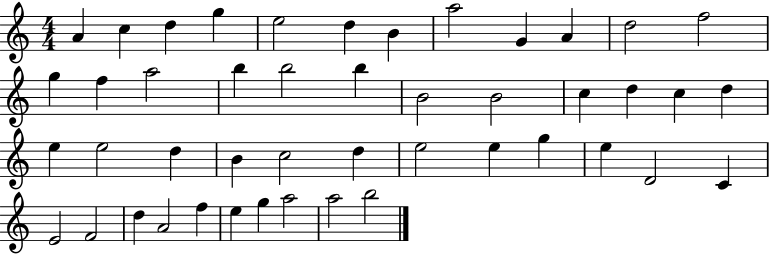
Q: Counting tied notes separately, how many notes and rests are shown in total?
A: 46